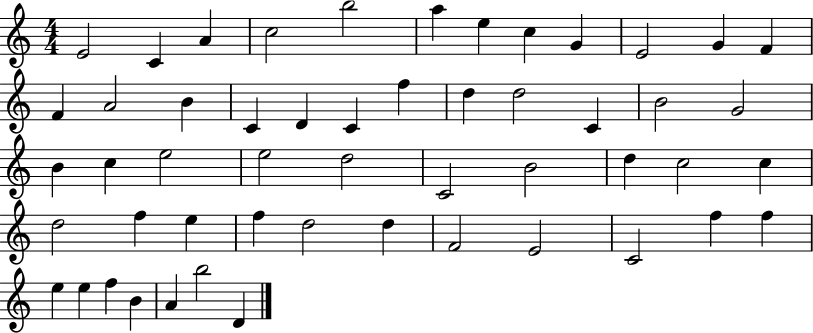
{
  \clef treble
  \numericTimeSignature
  \time 4/4
  \key c \major
  e'2 c'4 a'4 | c''2 b''2 | a''4 e''4 c''4 g'4 | e'2 g'4 f'4 | \break f'4 a'2 b'4 | c'4 d'4 c'4 f''4 | d''4 d''2 c'4 | b'2 g'2 | \break b'4 c''4 e''2 | e''2 d''2 | c'2 b'2 | d''4 c''2 c''4 | \break d''2 f''4 e''4 | f''4 d''2 d''4 | f'2 e'2 | c'2 f''4 f''4 | \break e''4 e''4 f''4 b'4 | a'4 b''2 d'4 | \bar "|."
}